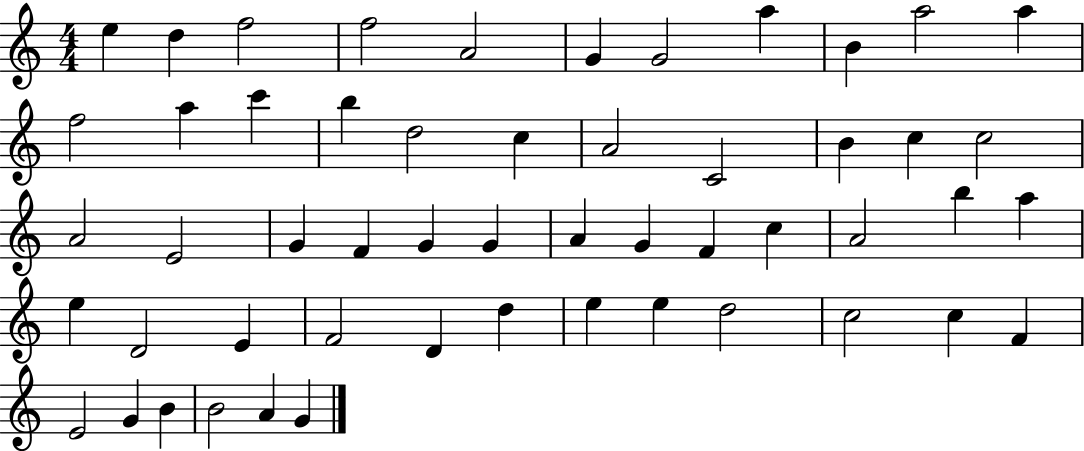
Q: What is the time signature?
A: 4/4